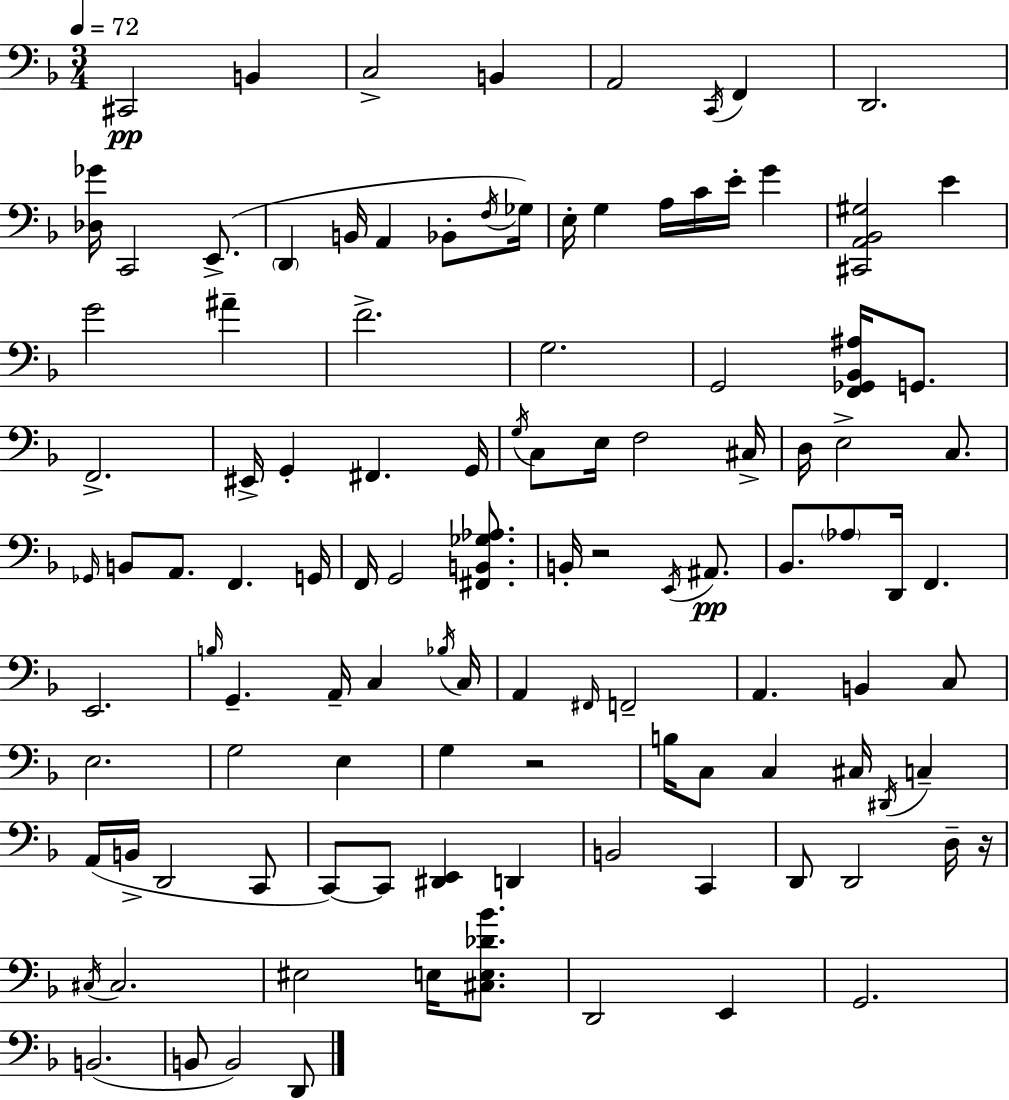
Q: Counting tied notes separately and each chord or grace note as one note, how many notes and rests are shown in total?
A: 111